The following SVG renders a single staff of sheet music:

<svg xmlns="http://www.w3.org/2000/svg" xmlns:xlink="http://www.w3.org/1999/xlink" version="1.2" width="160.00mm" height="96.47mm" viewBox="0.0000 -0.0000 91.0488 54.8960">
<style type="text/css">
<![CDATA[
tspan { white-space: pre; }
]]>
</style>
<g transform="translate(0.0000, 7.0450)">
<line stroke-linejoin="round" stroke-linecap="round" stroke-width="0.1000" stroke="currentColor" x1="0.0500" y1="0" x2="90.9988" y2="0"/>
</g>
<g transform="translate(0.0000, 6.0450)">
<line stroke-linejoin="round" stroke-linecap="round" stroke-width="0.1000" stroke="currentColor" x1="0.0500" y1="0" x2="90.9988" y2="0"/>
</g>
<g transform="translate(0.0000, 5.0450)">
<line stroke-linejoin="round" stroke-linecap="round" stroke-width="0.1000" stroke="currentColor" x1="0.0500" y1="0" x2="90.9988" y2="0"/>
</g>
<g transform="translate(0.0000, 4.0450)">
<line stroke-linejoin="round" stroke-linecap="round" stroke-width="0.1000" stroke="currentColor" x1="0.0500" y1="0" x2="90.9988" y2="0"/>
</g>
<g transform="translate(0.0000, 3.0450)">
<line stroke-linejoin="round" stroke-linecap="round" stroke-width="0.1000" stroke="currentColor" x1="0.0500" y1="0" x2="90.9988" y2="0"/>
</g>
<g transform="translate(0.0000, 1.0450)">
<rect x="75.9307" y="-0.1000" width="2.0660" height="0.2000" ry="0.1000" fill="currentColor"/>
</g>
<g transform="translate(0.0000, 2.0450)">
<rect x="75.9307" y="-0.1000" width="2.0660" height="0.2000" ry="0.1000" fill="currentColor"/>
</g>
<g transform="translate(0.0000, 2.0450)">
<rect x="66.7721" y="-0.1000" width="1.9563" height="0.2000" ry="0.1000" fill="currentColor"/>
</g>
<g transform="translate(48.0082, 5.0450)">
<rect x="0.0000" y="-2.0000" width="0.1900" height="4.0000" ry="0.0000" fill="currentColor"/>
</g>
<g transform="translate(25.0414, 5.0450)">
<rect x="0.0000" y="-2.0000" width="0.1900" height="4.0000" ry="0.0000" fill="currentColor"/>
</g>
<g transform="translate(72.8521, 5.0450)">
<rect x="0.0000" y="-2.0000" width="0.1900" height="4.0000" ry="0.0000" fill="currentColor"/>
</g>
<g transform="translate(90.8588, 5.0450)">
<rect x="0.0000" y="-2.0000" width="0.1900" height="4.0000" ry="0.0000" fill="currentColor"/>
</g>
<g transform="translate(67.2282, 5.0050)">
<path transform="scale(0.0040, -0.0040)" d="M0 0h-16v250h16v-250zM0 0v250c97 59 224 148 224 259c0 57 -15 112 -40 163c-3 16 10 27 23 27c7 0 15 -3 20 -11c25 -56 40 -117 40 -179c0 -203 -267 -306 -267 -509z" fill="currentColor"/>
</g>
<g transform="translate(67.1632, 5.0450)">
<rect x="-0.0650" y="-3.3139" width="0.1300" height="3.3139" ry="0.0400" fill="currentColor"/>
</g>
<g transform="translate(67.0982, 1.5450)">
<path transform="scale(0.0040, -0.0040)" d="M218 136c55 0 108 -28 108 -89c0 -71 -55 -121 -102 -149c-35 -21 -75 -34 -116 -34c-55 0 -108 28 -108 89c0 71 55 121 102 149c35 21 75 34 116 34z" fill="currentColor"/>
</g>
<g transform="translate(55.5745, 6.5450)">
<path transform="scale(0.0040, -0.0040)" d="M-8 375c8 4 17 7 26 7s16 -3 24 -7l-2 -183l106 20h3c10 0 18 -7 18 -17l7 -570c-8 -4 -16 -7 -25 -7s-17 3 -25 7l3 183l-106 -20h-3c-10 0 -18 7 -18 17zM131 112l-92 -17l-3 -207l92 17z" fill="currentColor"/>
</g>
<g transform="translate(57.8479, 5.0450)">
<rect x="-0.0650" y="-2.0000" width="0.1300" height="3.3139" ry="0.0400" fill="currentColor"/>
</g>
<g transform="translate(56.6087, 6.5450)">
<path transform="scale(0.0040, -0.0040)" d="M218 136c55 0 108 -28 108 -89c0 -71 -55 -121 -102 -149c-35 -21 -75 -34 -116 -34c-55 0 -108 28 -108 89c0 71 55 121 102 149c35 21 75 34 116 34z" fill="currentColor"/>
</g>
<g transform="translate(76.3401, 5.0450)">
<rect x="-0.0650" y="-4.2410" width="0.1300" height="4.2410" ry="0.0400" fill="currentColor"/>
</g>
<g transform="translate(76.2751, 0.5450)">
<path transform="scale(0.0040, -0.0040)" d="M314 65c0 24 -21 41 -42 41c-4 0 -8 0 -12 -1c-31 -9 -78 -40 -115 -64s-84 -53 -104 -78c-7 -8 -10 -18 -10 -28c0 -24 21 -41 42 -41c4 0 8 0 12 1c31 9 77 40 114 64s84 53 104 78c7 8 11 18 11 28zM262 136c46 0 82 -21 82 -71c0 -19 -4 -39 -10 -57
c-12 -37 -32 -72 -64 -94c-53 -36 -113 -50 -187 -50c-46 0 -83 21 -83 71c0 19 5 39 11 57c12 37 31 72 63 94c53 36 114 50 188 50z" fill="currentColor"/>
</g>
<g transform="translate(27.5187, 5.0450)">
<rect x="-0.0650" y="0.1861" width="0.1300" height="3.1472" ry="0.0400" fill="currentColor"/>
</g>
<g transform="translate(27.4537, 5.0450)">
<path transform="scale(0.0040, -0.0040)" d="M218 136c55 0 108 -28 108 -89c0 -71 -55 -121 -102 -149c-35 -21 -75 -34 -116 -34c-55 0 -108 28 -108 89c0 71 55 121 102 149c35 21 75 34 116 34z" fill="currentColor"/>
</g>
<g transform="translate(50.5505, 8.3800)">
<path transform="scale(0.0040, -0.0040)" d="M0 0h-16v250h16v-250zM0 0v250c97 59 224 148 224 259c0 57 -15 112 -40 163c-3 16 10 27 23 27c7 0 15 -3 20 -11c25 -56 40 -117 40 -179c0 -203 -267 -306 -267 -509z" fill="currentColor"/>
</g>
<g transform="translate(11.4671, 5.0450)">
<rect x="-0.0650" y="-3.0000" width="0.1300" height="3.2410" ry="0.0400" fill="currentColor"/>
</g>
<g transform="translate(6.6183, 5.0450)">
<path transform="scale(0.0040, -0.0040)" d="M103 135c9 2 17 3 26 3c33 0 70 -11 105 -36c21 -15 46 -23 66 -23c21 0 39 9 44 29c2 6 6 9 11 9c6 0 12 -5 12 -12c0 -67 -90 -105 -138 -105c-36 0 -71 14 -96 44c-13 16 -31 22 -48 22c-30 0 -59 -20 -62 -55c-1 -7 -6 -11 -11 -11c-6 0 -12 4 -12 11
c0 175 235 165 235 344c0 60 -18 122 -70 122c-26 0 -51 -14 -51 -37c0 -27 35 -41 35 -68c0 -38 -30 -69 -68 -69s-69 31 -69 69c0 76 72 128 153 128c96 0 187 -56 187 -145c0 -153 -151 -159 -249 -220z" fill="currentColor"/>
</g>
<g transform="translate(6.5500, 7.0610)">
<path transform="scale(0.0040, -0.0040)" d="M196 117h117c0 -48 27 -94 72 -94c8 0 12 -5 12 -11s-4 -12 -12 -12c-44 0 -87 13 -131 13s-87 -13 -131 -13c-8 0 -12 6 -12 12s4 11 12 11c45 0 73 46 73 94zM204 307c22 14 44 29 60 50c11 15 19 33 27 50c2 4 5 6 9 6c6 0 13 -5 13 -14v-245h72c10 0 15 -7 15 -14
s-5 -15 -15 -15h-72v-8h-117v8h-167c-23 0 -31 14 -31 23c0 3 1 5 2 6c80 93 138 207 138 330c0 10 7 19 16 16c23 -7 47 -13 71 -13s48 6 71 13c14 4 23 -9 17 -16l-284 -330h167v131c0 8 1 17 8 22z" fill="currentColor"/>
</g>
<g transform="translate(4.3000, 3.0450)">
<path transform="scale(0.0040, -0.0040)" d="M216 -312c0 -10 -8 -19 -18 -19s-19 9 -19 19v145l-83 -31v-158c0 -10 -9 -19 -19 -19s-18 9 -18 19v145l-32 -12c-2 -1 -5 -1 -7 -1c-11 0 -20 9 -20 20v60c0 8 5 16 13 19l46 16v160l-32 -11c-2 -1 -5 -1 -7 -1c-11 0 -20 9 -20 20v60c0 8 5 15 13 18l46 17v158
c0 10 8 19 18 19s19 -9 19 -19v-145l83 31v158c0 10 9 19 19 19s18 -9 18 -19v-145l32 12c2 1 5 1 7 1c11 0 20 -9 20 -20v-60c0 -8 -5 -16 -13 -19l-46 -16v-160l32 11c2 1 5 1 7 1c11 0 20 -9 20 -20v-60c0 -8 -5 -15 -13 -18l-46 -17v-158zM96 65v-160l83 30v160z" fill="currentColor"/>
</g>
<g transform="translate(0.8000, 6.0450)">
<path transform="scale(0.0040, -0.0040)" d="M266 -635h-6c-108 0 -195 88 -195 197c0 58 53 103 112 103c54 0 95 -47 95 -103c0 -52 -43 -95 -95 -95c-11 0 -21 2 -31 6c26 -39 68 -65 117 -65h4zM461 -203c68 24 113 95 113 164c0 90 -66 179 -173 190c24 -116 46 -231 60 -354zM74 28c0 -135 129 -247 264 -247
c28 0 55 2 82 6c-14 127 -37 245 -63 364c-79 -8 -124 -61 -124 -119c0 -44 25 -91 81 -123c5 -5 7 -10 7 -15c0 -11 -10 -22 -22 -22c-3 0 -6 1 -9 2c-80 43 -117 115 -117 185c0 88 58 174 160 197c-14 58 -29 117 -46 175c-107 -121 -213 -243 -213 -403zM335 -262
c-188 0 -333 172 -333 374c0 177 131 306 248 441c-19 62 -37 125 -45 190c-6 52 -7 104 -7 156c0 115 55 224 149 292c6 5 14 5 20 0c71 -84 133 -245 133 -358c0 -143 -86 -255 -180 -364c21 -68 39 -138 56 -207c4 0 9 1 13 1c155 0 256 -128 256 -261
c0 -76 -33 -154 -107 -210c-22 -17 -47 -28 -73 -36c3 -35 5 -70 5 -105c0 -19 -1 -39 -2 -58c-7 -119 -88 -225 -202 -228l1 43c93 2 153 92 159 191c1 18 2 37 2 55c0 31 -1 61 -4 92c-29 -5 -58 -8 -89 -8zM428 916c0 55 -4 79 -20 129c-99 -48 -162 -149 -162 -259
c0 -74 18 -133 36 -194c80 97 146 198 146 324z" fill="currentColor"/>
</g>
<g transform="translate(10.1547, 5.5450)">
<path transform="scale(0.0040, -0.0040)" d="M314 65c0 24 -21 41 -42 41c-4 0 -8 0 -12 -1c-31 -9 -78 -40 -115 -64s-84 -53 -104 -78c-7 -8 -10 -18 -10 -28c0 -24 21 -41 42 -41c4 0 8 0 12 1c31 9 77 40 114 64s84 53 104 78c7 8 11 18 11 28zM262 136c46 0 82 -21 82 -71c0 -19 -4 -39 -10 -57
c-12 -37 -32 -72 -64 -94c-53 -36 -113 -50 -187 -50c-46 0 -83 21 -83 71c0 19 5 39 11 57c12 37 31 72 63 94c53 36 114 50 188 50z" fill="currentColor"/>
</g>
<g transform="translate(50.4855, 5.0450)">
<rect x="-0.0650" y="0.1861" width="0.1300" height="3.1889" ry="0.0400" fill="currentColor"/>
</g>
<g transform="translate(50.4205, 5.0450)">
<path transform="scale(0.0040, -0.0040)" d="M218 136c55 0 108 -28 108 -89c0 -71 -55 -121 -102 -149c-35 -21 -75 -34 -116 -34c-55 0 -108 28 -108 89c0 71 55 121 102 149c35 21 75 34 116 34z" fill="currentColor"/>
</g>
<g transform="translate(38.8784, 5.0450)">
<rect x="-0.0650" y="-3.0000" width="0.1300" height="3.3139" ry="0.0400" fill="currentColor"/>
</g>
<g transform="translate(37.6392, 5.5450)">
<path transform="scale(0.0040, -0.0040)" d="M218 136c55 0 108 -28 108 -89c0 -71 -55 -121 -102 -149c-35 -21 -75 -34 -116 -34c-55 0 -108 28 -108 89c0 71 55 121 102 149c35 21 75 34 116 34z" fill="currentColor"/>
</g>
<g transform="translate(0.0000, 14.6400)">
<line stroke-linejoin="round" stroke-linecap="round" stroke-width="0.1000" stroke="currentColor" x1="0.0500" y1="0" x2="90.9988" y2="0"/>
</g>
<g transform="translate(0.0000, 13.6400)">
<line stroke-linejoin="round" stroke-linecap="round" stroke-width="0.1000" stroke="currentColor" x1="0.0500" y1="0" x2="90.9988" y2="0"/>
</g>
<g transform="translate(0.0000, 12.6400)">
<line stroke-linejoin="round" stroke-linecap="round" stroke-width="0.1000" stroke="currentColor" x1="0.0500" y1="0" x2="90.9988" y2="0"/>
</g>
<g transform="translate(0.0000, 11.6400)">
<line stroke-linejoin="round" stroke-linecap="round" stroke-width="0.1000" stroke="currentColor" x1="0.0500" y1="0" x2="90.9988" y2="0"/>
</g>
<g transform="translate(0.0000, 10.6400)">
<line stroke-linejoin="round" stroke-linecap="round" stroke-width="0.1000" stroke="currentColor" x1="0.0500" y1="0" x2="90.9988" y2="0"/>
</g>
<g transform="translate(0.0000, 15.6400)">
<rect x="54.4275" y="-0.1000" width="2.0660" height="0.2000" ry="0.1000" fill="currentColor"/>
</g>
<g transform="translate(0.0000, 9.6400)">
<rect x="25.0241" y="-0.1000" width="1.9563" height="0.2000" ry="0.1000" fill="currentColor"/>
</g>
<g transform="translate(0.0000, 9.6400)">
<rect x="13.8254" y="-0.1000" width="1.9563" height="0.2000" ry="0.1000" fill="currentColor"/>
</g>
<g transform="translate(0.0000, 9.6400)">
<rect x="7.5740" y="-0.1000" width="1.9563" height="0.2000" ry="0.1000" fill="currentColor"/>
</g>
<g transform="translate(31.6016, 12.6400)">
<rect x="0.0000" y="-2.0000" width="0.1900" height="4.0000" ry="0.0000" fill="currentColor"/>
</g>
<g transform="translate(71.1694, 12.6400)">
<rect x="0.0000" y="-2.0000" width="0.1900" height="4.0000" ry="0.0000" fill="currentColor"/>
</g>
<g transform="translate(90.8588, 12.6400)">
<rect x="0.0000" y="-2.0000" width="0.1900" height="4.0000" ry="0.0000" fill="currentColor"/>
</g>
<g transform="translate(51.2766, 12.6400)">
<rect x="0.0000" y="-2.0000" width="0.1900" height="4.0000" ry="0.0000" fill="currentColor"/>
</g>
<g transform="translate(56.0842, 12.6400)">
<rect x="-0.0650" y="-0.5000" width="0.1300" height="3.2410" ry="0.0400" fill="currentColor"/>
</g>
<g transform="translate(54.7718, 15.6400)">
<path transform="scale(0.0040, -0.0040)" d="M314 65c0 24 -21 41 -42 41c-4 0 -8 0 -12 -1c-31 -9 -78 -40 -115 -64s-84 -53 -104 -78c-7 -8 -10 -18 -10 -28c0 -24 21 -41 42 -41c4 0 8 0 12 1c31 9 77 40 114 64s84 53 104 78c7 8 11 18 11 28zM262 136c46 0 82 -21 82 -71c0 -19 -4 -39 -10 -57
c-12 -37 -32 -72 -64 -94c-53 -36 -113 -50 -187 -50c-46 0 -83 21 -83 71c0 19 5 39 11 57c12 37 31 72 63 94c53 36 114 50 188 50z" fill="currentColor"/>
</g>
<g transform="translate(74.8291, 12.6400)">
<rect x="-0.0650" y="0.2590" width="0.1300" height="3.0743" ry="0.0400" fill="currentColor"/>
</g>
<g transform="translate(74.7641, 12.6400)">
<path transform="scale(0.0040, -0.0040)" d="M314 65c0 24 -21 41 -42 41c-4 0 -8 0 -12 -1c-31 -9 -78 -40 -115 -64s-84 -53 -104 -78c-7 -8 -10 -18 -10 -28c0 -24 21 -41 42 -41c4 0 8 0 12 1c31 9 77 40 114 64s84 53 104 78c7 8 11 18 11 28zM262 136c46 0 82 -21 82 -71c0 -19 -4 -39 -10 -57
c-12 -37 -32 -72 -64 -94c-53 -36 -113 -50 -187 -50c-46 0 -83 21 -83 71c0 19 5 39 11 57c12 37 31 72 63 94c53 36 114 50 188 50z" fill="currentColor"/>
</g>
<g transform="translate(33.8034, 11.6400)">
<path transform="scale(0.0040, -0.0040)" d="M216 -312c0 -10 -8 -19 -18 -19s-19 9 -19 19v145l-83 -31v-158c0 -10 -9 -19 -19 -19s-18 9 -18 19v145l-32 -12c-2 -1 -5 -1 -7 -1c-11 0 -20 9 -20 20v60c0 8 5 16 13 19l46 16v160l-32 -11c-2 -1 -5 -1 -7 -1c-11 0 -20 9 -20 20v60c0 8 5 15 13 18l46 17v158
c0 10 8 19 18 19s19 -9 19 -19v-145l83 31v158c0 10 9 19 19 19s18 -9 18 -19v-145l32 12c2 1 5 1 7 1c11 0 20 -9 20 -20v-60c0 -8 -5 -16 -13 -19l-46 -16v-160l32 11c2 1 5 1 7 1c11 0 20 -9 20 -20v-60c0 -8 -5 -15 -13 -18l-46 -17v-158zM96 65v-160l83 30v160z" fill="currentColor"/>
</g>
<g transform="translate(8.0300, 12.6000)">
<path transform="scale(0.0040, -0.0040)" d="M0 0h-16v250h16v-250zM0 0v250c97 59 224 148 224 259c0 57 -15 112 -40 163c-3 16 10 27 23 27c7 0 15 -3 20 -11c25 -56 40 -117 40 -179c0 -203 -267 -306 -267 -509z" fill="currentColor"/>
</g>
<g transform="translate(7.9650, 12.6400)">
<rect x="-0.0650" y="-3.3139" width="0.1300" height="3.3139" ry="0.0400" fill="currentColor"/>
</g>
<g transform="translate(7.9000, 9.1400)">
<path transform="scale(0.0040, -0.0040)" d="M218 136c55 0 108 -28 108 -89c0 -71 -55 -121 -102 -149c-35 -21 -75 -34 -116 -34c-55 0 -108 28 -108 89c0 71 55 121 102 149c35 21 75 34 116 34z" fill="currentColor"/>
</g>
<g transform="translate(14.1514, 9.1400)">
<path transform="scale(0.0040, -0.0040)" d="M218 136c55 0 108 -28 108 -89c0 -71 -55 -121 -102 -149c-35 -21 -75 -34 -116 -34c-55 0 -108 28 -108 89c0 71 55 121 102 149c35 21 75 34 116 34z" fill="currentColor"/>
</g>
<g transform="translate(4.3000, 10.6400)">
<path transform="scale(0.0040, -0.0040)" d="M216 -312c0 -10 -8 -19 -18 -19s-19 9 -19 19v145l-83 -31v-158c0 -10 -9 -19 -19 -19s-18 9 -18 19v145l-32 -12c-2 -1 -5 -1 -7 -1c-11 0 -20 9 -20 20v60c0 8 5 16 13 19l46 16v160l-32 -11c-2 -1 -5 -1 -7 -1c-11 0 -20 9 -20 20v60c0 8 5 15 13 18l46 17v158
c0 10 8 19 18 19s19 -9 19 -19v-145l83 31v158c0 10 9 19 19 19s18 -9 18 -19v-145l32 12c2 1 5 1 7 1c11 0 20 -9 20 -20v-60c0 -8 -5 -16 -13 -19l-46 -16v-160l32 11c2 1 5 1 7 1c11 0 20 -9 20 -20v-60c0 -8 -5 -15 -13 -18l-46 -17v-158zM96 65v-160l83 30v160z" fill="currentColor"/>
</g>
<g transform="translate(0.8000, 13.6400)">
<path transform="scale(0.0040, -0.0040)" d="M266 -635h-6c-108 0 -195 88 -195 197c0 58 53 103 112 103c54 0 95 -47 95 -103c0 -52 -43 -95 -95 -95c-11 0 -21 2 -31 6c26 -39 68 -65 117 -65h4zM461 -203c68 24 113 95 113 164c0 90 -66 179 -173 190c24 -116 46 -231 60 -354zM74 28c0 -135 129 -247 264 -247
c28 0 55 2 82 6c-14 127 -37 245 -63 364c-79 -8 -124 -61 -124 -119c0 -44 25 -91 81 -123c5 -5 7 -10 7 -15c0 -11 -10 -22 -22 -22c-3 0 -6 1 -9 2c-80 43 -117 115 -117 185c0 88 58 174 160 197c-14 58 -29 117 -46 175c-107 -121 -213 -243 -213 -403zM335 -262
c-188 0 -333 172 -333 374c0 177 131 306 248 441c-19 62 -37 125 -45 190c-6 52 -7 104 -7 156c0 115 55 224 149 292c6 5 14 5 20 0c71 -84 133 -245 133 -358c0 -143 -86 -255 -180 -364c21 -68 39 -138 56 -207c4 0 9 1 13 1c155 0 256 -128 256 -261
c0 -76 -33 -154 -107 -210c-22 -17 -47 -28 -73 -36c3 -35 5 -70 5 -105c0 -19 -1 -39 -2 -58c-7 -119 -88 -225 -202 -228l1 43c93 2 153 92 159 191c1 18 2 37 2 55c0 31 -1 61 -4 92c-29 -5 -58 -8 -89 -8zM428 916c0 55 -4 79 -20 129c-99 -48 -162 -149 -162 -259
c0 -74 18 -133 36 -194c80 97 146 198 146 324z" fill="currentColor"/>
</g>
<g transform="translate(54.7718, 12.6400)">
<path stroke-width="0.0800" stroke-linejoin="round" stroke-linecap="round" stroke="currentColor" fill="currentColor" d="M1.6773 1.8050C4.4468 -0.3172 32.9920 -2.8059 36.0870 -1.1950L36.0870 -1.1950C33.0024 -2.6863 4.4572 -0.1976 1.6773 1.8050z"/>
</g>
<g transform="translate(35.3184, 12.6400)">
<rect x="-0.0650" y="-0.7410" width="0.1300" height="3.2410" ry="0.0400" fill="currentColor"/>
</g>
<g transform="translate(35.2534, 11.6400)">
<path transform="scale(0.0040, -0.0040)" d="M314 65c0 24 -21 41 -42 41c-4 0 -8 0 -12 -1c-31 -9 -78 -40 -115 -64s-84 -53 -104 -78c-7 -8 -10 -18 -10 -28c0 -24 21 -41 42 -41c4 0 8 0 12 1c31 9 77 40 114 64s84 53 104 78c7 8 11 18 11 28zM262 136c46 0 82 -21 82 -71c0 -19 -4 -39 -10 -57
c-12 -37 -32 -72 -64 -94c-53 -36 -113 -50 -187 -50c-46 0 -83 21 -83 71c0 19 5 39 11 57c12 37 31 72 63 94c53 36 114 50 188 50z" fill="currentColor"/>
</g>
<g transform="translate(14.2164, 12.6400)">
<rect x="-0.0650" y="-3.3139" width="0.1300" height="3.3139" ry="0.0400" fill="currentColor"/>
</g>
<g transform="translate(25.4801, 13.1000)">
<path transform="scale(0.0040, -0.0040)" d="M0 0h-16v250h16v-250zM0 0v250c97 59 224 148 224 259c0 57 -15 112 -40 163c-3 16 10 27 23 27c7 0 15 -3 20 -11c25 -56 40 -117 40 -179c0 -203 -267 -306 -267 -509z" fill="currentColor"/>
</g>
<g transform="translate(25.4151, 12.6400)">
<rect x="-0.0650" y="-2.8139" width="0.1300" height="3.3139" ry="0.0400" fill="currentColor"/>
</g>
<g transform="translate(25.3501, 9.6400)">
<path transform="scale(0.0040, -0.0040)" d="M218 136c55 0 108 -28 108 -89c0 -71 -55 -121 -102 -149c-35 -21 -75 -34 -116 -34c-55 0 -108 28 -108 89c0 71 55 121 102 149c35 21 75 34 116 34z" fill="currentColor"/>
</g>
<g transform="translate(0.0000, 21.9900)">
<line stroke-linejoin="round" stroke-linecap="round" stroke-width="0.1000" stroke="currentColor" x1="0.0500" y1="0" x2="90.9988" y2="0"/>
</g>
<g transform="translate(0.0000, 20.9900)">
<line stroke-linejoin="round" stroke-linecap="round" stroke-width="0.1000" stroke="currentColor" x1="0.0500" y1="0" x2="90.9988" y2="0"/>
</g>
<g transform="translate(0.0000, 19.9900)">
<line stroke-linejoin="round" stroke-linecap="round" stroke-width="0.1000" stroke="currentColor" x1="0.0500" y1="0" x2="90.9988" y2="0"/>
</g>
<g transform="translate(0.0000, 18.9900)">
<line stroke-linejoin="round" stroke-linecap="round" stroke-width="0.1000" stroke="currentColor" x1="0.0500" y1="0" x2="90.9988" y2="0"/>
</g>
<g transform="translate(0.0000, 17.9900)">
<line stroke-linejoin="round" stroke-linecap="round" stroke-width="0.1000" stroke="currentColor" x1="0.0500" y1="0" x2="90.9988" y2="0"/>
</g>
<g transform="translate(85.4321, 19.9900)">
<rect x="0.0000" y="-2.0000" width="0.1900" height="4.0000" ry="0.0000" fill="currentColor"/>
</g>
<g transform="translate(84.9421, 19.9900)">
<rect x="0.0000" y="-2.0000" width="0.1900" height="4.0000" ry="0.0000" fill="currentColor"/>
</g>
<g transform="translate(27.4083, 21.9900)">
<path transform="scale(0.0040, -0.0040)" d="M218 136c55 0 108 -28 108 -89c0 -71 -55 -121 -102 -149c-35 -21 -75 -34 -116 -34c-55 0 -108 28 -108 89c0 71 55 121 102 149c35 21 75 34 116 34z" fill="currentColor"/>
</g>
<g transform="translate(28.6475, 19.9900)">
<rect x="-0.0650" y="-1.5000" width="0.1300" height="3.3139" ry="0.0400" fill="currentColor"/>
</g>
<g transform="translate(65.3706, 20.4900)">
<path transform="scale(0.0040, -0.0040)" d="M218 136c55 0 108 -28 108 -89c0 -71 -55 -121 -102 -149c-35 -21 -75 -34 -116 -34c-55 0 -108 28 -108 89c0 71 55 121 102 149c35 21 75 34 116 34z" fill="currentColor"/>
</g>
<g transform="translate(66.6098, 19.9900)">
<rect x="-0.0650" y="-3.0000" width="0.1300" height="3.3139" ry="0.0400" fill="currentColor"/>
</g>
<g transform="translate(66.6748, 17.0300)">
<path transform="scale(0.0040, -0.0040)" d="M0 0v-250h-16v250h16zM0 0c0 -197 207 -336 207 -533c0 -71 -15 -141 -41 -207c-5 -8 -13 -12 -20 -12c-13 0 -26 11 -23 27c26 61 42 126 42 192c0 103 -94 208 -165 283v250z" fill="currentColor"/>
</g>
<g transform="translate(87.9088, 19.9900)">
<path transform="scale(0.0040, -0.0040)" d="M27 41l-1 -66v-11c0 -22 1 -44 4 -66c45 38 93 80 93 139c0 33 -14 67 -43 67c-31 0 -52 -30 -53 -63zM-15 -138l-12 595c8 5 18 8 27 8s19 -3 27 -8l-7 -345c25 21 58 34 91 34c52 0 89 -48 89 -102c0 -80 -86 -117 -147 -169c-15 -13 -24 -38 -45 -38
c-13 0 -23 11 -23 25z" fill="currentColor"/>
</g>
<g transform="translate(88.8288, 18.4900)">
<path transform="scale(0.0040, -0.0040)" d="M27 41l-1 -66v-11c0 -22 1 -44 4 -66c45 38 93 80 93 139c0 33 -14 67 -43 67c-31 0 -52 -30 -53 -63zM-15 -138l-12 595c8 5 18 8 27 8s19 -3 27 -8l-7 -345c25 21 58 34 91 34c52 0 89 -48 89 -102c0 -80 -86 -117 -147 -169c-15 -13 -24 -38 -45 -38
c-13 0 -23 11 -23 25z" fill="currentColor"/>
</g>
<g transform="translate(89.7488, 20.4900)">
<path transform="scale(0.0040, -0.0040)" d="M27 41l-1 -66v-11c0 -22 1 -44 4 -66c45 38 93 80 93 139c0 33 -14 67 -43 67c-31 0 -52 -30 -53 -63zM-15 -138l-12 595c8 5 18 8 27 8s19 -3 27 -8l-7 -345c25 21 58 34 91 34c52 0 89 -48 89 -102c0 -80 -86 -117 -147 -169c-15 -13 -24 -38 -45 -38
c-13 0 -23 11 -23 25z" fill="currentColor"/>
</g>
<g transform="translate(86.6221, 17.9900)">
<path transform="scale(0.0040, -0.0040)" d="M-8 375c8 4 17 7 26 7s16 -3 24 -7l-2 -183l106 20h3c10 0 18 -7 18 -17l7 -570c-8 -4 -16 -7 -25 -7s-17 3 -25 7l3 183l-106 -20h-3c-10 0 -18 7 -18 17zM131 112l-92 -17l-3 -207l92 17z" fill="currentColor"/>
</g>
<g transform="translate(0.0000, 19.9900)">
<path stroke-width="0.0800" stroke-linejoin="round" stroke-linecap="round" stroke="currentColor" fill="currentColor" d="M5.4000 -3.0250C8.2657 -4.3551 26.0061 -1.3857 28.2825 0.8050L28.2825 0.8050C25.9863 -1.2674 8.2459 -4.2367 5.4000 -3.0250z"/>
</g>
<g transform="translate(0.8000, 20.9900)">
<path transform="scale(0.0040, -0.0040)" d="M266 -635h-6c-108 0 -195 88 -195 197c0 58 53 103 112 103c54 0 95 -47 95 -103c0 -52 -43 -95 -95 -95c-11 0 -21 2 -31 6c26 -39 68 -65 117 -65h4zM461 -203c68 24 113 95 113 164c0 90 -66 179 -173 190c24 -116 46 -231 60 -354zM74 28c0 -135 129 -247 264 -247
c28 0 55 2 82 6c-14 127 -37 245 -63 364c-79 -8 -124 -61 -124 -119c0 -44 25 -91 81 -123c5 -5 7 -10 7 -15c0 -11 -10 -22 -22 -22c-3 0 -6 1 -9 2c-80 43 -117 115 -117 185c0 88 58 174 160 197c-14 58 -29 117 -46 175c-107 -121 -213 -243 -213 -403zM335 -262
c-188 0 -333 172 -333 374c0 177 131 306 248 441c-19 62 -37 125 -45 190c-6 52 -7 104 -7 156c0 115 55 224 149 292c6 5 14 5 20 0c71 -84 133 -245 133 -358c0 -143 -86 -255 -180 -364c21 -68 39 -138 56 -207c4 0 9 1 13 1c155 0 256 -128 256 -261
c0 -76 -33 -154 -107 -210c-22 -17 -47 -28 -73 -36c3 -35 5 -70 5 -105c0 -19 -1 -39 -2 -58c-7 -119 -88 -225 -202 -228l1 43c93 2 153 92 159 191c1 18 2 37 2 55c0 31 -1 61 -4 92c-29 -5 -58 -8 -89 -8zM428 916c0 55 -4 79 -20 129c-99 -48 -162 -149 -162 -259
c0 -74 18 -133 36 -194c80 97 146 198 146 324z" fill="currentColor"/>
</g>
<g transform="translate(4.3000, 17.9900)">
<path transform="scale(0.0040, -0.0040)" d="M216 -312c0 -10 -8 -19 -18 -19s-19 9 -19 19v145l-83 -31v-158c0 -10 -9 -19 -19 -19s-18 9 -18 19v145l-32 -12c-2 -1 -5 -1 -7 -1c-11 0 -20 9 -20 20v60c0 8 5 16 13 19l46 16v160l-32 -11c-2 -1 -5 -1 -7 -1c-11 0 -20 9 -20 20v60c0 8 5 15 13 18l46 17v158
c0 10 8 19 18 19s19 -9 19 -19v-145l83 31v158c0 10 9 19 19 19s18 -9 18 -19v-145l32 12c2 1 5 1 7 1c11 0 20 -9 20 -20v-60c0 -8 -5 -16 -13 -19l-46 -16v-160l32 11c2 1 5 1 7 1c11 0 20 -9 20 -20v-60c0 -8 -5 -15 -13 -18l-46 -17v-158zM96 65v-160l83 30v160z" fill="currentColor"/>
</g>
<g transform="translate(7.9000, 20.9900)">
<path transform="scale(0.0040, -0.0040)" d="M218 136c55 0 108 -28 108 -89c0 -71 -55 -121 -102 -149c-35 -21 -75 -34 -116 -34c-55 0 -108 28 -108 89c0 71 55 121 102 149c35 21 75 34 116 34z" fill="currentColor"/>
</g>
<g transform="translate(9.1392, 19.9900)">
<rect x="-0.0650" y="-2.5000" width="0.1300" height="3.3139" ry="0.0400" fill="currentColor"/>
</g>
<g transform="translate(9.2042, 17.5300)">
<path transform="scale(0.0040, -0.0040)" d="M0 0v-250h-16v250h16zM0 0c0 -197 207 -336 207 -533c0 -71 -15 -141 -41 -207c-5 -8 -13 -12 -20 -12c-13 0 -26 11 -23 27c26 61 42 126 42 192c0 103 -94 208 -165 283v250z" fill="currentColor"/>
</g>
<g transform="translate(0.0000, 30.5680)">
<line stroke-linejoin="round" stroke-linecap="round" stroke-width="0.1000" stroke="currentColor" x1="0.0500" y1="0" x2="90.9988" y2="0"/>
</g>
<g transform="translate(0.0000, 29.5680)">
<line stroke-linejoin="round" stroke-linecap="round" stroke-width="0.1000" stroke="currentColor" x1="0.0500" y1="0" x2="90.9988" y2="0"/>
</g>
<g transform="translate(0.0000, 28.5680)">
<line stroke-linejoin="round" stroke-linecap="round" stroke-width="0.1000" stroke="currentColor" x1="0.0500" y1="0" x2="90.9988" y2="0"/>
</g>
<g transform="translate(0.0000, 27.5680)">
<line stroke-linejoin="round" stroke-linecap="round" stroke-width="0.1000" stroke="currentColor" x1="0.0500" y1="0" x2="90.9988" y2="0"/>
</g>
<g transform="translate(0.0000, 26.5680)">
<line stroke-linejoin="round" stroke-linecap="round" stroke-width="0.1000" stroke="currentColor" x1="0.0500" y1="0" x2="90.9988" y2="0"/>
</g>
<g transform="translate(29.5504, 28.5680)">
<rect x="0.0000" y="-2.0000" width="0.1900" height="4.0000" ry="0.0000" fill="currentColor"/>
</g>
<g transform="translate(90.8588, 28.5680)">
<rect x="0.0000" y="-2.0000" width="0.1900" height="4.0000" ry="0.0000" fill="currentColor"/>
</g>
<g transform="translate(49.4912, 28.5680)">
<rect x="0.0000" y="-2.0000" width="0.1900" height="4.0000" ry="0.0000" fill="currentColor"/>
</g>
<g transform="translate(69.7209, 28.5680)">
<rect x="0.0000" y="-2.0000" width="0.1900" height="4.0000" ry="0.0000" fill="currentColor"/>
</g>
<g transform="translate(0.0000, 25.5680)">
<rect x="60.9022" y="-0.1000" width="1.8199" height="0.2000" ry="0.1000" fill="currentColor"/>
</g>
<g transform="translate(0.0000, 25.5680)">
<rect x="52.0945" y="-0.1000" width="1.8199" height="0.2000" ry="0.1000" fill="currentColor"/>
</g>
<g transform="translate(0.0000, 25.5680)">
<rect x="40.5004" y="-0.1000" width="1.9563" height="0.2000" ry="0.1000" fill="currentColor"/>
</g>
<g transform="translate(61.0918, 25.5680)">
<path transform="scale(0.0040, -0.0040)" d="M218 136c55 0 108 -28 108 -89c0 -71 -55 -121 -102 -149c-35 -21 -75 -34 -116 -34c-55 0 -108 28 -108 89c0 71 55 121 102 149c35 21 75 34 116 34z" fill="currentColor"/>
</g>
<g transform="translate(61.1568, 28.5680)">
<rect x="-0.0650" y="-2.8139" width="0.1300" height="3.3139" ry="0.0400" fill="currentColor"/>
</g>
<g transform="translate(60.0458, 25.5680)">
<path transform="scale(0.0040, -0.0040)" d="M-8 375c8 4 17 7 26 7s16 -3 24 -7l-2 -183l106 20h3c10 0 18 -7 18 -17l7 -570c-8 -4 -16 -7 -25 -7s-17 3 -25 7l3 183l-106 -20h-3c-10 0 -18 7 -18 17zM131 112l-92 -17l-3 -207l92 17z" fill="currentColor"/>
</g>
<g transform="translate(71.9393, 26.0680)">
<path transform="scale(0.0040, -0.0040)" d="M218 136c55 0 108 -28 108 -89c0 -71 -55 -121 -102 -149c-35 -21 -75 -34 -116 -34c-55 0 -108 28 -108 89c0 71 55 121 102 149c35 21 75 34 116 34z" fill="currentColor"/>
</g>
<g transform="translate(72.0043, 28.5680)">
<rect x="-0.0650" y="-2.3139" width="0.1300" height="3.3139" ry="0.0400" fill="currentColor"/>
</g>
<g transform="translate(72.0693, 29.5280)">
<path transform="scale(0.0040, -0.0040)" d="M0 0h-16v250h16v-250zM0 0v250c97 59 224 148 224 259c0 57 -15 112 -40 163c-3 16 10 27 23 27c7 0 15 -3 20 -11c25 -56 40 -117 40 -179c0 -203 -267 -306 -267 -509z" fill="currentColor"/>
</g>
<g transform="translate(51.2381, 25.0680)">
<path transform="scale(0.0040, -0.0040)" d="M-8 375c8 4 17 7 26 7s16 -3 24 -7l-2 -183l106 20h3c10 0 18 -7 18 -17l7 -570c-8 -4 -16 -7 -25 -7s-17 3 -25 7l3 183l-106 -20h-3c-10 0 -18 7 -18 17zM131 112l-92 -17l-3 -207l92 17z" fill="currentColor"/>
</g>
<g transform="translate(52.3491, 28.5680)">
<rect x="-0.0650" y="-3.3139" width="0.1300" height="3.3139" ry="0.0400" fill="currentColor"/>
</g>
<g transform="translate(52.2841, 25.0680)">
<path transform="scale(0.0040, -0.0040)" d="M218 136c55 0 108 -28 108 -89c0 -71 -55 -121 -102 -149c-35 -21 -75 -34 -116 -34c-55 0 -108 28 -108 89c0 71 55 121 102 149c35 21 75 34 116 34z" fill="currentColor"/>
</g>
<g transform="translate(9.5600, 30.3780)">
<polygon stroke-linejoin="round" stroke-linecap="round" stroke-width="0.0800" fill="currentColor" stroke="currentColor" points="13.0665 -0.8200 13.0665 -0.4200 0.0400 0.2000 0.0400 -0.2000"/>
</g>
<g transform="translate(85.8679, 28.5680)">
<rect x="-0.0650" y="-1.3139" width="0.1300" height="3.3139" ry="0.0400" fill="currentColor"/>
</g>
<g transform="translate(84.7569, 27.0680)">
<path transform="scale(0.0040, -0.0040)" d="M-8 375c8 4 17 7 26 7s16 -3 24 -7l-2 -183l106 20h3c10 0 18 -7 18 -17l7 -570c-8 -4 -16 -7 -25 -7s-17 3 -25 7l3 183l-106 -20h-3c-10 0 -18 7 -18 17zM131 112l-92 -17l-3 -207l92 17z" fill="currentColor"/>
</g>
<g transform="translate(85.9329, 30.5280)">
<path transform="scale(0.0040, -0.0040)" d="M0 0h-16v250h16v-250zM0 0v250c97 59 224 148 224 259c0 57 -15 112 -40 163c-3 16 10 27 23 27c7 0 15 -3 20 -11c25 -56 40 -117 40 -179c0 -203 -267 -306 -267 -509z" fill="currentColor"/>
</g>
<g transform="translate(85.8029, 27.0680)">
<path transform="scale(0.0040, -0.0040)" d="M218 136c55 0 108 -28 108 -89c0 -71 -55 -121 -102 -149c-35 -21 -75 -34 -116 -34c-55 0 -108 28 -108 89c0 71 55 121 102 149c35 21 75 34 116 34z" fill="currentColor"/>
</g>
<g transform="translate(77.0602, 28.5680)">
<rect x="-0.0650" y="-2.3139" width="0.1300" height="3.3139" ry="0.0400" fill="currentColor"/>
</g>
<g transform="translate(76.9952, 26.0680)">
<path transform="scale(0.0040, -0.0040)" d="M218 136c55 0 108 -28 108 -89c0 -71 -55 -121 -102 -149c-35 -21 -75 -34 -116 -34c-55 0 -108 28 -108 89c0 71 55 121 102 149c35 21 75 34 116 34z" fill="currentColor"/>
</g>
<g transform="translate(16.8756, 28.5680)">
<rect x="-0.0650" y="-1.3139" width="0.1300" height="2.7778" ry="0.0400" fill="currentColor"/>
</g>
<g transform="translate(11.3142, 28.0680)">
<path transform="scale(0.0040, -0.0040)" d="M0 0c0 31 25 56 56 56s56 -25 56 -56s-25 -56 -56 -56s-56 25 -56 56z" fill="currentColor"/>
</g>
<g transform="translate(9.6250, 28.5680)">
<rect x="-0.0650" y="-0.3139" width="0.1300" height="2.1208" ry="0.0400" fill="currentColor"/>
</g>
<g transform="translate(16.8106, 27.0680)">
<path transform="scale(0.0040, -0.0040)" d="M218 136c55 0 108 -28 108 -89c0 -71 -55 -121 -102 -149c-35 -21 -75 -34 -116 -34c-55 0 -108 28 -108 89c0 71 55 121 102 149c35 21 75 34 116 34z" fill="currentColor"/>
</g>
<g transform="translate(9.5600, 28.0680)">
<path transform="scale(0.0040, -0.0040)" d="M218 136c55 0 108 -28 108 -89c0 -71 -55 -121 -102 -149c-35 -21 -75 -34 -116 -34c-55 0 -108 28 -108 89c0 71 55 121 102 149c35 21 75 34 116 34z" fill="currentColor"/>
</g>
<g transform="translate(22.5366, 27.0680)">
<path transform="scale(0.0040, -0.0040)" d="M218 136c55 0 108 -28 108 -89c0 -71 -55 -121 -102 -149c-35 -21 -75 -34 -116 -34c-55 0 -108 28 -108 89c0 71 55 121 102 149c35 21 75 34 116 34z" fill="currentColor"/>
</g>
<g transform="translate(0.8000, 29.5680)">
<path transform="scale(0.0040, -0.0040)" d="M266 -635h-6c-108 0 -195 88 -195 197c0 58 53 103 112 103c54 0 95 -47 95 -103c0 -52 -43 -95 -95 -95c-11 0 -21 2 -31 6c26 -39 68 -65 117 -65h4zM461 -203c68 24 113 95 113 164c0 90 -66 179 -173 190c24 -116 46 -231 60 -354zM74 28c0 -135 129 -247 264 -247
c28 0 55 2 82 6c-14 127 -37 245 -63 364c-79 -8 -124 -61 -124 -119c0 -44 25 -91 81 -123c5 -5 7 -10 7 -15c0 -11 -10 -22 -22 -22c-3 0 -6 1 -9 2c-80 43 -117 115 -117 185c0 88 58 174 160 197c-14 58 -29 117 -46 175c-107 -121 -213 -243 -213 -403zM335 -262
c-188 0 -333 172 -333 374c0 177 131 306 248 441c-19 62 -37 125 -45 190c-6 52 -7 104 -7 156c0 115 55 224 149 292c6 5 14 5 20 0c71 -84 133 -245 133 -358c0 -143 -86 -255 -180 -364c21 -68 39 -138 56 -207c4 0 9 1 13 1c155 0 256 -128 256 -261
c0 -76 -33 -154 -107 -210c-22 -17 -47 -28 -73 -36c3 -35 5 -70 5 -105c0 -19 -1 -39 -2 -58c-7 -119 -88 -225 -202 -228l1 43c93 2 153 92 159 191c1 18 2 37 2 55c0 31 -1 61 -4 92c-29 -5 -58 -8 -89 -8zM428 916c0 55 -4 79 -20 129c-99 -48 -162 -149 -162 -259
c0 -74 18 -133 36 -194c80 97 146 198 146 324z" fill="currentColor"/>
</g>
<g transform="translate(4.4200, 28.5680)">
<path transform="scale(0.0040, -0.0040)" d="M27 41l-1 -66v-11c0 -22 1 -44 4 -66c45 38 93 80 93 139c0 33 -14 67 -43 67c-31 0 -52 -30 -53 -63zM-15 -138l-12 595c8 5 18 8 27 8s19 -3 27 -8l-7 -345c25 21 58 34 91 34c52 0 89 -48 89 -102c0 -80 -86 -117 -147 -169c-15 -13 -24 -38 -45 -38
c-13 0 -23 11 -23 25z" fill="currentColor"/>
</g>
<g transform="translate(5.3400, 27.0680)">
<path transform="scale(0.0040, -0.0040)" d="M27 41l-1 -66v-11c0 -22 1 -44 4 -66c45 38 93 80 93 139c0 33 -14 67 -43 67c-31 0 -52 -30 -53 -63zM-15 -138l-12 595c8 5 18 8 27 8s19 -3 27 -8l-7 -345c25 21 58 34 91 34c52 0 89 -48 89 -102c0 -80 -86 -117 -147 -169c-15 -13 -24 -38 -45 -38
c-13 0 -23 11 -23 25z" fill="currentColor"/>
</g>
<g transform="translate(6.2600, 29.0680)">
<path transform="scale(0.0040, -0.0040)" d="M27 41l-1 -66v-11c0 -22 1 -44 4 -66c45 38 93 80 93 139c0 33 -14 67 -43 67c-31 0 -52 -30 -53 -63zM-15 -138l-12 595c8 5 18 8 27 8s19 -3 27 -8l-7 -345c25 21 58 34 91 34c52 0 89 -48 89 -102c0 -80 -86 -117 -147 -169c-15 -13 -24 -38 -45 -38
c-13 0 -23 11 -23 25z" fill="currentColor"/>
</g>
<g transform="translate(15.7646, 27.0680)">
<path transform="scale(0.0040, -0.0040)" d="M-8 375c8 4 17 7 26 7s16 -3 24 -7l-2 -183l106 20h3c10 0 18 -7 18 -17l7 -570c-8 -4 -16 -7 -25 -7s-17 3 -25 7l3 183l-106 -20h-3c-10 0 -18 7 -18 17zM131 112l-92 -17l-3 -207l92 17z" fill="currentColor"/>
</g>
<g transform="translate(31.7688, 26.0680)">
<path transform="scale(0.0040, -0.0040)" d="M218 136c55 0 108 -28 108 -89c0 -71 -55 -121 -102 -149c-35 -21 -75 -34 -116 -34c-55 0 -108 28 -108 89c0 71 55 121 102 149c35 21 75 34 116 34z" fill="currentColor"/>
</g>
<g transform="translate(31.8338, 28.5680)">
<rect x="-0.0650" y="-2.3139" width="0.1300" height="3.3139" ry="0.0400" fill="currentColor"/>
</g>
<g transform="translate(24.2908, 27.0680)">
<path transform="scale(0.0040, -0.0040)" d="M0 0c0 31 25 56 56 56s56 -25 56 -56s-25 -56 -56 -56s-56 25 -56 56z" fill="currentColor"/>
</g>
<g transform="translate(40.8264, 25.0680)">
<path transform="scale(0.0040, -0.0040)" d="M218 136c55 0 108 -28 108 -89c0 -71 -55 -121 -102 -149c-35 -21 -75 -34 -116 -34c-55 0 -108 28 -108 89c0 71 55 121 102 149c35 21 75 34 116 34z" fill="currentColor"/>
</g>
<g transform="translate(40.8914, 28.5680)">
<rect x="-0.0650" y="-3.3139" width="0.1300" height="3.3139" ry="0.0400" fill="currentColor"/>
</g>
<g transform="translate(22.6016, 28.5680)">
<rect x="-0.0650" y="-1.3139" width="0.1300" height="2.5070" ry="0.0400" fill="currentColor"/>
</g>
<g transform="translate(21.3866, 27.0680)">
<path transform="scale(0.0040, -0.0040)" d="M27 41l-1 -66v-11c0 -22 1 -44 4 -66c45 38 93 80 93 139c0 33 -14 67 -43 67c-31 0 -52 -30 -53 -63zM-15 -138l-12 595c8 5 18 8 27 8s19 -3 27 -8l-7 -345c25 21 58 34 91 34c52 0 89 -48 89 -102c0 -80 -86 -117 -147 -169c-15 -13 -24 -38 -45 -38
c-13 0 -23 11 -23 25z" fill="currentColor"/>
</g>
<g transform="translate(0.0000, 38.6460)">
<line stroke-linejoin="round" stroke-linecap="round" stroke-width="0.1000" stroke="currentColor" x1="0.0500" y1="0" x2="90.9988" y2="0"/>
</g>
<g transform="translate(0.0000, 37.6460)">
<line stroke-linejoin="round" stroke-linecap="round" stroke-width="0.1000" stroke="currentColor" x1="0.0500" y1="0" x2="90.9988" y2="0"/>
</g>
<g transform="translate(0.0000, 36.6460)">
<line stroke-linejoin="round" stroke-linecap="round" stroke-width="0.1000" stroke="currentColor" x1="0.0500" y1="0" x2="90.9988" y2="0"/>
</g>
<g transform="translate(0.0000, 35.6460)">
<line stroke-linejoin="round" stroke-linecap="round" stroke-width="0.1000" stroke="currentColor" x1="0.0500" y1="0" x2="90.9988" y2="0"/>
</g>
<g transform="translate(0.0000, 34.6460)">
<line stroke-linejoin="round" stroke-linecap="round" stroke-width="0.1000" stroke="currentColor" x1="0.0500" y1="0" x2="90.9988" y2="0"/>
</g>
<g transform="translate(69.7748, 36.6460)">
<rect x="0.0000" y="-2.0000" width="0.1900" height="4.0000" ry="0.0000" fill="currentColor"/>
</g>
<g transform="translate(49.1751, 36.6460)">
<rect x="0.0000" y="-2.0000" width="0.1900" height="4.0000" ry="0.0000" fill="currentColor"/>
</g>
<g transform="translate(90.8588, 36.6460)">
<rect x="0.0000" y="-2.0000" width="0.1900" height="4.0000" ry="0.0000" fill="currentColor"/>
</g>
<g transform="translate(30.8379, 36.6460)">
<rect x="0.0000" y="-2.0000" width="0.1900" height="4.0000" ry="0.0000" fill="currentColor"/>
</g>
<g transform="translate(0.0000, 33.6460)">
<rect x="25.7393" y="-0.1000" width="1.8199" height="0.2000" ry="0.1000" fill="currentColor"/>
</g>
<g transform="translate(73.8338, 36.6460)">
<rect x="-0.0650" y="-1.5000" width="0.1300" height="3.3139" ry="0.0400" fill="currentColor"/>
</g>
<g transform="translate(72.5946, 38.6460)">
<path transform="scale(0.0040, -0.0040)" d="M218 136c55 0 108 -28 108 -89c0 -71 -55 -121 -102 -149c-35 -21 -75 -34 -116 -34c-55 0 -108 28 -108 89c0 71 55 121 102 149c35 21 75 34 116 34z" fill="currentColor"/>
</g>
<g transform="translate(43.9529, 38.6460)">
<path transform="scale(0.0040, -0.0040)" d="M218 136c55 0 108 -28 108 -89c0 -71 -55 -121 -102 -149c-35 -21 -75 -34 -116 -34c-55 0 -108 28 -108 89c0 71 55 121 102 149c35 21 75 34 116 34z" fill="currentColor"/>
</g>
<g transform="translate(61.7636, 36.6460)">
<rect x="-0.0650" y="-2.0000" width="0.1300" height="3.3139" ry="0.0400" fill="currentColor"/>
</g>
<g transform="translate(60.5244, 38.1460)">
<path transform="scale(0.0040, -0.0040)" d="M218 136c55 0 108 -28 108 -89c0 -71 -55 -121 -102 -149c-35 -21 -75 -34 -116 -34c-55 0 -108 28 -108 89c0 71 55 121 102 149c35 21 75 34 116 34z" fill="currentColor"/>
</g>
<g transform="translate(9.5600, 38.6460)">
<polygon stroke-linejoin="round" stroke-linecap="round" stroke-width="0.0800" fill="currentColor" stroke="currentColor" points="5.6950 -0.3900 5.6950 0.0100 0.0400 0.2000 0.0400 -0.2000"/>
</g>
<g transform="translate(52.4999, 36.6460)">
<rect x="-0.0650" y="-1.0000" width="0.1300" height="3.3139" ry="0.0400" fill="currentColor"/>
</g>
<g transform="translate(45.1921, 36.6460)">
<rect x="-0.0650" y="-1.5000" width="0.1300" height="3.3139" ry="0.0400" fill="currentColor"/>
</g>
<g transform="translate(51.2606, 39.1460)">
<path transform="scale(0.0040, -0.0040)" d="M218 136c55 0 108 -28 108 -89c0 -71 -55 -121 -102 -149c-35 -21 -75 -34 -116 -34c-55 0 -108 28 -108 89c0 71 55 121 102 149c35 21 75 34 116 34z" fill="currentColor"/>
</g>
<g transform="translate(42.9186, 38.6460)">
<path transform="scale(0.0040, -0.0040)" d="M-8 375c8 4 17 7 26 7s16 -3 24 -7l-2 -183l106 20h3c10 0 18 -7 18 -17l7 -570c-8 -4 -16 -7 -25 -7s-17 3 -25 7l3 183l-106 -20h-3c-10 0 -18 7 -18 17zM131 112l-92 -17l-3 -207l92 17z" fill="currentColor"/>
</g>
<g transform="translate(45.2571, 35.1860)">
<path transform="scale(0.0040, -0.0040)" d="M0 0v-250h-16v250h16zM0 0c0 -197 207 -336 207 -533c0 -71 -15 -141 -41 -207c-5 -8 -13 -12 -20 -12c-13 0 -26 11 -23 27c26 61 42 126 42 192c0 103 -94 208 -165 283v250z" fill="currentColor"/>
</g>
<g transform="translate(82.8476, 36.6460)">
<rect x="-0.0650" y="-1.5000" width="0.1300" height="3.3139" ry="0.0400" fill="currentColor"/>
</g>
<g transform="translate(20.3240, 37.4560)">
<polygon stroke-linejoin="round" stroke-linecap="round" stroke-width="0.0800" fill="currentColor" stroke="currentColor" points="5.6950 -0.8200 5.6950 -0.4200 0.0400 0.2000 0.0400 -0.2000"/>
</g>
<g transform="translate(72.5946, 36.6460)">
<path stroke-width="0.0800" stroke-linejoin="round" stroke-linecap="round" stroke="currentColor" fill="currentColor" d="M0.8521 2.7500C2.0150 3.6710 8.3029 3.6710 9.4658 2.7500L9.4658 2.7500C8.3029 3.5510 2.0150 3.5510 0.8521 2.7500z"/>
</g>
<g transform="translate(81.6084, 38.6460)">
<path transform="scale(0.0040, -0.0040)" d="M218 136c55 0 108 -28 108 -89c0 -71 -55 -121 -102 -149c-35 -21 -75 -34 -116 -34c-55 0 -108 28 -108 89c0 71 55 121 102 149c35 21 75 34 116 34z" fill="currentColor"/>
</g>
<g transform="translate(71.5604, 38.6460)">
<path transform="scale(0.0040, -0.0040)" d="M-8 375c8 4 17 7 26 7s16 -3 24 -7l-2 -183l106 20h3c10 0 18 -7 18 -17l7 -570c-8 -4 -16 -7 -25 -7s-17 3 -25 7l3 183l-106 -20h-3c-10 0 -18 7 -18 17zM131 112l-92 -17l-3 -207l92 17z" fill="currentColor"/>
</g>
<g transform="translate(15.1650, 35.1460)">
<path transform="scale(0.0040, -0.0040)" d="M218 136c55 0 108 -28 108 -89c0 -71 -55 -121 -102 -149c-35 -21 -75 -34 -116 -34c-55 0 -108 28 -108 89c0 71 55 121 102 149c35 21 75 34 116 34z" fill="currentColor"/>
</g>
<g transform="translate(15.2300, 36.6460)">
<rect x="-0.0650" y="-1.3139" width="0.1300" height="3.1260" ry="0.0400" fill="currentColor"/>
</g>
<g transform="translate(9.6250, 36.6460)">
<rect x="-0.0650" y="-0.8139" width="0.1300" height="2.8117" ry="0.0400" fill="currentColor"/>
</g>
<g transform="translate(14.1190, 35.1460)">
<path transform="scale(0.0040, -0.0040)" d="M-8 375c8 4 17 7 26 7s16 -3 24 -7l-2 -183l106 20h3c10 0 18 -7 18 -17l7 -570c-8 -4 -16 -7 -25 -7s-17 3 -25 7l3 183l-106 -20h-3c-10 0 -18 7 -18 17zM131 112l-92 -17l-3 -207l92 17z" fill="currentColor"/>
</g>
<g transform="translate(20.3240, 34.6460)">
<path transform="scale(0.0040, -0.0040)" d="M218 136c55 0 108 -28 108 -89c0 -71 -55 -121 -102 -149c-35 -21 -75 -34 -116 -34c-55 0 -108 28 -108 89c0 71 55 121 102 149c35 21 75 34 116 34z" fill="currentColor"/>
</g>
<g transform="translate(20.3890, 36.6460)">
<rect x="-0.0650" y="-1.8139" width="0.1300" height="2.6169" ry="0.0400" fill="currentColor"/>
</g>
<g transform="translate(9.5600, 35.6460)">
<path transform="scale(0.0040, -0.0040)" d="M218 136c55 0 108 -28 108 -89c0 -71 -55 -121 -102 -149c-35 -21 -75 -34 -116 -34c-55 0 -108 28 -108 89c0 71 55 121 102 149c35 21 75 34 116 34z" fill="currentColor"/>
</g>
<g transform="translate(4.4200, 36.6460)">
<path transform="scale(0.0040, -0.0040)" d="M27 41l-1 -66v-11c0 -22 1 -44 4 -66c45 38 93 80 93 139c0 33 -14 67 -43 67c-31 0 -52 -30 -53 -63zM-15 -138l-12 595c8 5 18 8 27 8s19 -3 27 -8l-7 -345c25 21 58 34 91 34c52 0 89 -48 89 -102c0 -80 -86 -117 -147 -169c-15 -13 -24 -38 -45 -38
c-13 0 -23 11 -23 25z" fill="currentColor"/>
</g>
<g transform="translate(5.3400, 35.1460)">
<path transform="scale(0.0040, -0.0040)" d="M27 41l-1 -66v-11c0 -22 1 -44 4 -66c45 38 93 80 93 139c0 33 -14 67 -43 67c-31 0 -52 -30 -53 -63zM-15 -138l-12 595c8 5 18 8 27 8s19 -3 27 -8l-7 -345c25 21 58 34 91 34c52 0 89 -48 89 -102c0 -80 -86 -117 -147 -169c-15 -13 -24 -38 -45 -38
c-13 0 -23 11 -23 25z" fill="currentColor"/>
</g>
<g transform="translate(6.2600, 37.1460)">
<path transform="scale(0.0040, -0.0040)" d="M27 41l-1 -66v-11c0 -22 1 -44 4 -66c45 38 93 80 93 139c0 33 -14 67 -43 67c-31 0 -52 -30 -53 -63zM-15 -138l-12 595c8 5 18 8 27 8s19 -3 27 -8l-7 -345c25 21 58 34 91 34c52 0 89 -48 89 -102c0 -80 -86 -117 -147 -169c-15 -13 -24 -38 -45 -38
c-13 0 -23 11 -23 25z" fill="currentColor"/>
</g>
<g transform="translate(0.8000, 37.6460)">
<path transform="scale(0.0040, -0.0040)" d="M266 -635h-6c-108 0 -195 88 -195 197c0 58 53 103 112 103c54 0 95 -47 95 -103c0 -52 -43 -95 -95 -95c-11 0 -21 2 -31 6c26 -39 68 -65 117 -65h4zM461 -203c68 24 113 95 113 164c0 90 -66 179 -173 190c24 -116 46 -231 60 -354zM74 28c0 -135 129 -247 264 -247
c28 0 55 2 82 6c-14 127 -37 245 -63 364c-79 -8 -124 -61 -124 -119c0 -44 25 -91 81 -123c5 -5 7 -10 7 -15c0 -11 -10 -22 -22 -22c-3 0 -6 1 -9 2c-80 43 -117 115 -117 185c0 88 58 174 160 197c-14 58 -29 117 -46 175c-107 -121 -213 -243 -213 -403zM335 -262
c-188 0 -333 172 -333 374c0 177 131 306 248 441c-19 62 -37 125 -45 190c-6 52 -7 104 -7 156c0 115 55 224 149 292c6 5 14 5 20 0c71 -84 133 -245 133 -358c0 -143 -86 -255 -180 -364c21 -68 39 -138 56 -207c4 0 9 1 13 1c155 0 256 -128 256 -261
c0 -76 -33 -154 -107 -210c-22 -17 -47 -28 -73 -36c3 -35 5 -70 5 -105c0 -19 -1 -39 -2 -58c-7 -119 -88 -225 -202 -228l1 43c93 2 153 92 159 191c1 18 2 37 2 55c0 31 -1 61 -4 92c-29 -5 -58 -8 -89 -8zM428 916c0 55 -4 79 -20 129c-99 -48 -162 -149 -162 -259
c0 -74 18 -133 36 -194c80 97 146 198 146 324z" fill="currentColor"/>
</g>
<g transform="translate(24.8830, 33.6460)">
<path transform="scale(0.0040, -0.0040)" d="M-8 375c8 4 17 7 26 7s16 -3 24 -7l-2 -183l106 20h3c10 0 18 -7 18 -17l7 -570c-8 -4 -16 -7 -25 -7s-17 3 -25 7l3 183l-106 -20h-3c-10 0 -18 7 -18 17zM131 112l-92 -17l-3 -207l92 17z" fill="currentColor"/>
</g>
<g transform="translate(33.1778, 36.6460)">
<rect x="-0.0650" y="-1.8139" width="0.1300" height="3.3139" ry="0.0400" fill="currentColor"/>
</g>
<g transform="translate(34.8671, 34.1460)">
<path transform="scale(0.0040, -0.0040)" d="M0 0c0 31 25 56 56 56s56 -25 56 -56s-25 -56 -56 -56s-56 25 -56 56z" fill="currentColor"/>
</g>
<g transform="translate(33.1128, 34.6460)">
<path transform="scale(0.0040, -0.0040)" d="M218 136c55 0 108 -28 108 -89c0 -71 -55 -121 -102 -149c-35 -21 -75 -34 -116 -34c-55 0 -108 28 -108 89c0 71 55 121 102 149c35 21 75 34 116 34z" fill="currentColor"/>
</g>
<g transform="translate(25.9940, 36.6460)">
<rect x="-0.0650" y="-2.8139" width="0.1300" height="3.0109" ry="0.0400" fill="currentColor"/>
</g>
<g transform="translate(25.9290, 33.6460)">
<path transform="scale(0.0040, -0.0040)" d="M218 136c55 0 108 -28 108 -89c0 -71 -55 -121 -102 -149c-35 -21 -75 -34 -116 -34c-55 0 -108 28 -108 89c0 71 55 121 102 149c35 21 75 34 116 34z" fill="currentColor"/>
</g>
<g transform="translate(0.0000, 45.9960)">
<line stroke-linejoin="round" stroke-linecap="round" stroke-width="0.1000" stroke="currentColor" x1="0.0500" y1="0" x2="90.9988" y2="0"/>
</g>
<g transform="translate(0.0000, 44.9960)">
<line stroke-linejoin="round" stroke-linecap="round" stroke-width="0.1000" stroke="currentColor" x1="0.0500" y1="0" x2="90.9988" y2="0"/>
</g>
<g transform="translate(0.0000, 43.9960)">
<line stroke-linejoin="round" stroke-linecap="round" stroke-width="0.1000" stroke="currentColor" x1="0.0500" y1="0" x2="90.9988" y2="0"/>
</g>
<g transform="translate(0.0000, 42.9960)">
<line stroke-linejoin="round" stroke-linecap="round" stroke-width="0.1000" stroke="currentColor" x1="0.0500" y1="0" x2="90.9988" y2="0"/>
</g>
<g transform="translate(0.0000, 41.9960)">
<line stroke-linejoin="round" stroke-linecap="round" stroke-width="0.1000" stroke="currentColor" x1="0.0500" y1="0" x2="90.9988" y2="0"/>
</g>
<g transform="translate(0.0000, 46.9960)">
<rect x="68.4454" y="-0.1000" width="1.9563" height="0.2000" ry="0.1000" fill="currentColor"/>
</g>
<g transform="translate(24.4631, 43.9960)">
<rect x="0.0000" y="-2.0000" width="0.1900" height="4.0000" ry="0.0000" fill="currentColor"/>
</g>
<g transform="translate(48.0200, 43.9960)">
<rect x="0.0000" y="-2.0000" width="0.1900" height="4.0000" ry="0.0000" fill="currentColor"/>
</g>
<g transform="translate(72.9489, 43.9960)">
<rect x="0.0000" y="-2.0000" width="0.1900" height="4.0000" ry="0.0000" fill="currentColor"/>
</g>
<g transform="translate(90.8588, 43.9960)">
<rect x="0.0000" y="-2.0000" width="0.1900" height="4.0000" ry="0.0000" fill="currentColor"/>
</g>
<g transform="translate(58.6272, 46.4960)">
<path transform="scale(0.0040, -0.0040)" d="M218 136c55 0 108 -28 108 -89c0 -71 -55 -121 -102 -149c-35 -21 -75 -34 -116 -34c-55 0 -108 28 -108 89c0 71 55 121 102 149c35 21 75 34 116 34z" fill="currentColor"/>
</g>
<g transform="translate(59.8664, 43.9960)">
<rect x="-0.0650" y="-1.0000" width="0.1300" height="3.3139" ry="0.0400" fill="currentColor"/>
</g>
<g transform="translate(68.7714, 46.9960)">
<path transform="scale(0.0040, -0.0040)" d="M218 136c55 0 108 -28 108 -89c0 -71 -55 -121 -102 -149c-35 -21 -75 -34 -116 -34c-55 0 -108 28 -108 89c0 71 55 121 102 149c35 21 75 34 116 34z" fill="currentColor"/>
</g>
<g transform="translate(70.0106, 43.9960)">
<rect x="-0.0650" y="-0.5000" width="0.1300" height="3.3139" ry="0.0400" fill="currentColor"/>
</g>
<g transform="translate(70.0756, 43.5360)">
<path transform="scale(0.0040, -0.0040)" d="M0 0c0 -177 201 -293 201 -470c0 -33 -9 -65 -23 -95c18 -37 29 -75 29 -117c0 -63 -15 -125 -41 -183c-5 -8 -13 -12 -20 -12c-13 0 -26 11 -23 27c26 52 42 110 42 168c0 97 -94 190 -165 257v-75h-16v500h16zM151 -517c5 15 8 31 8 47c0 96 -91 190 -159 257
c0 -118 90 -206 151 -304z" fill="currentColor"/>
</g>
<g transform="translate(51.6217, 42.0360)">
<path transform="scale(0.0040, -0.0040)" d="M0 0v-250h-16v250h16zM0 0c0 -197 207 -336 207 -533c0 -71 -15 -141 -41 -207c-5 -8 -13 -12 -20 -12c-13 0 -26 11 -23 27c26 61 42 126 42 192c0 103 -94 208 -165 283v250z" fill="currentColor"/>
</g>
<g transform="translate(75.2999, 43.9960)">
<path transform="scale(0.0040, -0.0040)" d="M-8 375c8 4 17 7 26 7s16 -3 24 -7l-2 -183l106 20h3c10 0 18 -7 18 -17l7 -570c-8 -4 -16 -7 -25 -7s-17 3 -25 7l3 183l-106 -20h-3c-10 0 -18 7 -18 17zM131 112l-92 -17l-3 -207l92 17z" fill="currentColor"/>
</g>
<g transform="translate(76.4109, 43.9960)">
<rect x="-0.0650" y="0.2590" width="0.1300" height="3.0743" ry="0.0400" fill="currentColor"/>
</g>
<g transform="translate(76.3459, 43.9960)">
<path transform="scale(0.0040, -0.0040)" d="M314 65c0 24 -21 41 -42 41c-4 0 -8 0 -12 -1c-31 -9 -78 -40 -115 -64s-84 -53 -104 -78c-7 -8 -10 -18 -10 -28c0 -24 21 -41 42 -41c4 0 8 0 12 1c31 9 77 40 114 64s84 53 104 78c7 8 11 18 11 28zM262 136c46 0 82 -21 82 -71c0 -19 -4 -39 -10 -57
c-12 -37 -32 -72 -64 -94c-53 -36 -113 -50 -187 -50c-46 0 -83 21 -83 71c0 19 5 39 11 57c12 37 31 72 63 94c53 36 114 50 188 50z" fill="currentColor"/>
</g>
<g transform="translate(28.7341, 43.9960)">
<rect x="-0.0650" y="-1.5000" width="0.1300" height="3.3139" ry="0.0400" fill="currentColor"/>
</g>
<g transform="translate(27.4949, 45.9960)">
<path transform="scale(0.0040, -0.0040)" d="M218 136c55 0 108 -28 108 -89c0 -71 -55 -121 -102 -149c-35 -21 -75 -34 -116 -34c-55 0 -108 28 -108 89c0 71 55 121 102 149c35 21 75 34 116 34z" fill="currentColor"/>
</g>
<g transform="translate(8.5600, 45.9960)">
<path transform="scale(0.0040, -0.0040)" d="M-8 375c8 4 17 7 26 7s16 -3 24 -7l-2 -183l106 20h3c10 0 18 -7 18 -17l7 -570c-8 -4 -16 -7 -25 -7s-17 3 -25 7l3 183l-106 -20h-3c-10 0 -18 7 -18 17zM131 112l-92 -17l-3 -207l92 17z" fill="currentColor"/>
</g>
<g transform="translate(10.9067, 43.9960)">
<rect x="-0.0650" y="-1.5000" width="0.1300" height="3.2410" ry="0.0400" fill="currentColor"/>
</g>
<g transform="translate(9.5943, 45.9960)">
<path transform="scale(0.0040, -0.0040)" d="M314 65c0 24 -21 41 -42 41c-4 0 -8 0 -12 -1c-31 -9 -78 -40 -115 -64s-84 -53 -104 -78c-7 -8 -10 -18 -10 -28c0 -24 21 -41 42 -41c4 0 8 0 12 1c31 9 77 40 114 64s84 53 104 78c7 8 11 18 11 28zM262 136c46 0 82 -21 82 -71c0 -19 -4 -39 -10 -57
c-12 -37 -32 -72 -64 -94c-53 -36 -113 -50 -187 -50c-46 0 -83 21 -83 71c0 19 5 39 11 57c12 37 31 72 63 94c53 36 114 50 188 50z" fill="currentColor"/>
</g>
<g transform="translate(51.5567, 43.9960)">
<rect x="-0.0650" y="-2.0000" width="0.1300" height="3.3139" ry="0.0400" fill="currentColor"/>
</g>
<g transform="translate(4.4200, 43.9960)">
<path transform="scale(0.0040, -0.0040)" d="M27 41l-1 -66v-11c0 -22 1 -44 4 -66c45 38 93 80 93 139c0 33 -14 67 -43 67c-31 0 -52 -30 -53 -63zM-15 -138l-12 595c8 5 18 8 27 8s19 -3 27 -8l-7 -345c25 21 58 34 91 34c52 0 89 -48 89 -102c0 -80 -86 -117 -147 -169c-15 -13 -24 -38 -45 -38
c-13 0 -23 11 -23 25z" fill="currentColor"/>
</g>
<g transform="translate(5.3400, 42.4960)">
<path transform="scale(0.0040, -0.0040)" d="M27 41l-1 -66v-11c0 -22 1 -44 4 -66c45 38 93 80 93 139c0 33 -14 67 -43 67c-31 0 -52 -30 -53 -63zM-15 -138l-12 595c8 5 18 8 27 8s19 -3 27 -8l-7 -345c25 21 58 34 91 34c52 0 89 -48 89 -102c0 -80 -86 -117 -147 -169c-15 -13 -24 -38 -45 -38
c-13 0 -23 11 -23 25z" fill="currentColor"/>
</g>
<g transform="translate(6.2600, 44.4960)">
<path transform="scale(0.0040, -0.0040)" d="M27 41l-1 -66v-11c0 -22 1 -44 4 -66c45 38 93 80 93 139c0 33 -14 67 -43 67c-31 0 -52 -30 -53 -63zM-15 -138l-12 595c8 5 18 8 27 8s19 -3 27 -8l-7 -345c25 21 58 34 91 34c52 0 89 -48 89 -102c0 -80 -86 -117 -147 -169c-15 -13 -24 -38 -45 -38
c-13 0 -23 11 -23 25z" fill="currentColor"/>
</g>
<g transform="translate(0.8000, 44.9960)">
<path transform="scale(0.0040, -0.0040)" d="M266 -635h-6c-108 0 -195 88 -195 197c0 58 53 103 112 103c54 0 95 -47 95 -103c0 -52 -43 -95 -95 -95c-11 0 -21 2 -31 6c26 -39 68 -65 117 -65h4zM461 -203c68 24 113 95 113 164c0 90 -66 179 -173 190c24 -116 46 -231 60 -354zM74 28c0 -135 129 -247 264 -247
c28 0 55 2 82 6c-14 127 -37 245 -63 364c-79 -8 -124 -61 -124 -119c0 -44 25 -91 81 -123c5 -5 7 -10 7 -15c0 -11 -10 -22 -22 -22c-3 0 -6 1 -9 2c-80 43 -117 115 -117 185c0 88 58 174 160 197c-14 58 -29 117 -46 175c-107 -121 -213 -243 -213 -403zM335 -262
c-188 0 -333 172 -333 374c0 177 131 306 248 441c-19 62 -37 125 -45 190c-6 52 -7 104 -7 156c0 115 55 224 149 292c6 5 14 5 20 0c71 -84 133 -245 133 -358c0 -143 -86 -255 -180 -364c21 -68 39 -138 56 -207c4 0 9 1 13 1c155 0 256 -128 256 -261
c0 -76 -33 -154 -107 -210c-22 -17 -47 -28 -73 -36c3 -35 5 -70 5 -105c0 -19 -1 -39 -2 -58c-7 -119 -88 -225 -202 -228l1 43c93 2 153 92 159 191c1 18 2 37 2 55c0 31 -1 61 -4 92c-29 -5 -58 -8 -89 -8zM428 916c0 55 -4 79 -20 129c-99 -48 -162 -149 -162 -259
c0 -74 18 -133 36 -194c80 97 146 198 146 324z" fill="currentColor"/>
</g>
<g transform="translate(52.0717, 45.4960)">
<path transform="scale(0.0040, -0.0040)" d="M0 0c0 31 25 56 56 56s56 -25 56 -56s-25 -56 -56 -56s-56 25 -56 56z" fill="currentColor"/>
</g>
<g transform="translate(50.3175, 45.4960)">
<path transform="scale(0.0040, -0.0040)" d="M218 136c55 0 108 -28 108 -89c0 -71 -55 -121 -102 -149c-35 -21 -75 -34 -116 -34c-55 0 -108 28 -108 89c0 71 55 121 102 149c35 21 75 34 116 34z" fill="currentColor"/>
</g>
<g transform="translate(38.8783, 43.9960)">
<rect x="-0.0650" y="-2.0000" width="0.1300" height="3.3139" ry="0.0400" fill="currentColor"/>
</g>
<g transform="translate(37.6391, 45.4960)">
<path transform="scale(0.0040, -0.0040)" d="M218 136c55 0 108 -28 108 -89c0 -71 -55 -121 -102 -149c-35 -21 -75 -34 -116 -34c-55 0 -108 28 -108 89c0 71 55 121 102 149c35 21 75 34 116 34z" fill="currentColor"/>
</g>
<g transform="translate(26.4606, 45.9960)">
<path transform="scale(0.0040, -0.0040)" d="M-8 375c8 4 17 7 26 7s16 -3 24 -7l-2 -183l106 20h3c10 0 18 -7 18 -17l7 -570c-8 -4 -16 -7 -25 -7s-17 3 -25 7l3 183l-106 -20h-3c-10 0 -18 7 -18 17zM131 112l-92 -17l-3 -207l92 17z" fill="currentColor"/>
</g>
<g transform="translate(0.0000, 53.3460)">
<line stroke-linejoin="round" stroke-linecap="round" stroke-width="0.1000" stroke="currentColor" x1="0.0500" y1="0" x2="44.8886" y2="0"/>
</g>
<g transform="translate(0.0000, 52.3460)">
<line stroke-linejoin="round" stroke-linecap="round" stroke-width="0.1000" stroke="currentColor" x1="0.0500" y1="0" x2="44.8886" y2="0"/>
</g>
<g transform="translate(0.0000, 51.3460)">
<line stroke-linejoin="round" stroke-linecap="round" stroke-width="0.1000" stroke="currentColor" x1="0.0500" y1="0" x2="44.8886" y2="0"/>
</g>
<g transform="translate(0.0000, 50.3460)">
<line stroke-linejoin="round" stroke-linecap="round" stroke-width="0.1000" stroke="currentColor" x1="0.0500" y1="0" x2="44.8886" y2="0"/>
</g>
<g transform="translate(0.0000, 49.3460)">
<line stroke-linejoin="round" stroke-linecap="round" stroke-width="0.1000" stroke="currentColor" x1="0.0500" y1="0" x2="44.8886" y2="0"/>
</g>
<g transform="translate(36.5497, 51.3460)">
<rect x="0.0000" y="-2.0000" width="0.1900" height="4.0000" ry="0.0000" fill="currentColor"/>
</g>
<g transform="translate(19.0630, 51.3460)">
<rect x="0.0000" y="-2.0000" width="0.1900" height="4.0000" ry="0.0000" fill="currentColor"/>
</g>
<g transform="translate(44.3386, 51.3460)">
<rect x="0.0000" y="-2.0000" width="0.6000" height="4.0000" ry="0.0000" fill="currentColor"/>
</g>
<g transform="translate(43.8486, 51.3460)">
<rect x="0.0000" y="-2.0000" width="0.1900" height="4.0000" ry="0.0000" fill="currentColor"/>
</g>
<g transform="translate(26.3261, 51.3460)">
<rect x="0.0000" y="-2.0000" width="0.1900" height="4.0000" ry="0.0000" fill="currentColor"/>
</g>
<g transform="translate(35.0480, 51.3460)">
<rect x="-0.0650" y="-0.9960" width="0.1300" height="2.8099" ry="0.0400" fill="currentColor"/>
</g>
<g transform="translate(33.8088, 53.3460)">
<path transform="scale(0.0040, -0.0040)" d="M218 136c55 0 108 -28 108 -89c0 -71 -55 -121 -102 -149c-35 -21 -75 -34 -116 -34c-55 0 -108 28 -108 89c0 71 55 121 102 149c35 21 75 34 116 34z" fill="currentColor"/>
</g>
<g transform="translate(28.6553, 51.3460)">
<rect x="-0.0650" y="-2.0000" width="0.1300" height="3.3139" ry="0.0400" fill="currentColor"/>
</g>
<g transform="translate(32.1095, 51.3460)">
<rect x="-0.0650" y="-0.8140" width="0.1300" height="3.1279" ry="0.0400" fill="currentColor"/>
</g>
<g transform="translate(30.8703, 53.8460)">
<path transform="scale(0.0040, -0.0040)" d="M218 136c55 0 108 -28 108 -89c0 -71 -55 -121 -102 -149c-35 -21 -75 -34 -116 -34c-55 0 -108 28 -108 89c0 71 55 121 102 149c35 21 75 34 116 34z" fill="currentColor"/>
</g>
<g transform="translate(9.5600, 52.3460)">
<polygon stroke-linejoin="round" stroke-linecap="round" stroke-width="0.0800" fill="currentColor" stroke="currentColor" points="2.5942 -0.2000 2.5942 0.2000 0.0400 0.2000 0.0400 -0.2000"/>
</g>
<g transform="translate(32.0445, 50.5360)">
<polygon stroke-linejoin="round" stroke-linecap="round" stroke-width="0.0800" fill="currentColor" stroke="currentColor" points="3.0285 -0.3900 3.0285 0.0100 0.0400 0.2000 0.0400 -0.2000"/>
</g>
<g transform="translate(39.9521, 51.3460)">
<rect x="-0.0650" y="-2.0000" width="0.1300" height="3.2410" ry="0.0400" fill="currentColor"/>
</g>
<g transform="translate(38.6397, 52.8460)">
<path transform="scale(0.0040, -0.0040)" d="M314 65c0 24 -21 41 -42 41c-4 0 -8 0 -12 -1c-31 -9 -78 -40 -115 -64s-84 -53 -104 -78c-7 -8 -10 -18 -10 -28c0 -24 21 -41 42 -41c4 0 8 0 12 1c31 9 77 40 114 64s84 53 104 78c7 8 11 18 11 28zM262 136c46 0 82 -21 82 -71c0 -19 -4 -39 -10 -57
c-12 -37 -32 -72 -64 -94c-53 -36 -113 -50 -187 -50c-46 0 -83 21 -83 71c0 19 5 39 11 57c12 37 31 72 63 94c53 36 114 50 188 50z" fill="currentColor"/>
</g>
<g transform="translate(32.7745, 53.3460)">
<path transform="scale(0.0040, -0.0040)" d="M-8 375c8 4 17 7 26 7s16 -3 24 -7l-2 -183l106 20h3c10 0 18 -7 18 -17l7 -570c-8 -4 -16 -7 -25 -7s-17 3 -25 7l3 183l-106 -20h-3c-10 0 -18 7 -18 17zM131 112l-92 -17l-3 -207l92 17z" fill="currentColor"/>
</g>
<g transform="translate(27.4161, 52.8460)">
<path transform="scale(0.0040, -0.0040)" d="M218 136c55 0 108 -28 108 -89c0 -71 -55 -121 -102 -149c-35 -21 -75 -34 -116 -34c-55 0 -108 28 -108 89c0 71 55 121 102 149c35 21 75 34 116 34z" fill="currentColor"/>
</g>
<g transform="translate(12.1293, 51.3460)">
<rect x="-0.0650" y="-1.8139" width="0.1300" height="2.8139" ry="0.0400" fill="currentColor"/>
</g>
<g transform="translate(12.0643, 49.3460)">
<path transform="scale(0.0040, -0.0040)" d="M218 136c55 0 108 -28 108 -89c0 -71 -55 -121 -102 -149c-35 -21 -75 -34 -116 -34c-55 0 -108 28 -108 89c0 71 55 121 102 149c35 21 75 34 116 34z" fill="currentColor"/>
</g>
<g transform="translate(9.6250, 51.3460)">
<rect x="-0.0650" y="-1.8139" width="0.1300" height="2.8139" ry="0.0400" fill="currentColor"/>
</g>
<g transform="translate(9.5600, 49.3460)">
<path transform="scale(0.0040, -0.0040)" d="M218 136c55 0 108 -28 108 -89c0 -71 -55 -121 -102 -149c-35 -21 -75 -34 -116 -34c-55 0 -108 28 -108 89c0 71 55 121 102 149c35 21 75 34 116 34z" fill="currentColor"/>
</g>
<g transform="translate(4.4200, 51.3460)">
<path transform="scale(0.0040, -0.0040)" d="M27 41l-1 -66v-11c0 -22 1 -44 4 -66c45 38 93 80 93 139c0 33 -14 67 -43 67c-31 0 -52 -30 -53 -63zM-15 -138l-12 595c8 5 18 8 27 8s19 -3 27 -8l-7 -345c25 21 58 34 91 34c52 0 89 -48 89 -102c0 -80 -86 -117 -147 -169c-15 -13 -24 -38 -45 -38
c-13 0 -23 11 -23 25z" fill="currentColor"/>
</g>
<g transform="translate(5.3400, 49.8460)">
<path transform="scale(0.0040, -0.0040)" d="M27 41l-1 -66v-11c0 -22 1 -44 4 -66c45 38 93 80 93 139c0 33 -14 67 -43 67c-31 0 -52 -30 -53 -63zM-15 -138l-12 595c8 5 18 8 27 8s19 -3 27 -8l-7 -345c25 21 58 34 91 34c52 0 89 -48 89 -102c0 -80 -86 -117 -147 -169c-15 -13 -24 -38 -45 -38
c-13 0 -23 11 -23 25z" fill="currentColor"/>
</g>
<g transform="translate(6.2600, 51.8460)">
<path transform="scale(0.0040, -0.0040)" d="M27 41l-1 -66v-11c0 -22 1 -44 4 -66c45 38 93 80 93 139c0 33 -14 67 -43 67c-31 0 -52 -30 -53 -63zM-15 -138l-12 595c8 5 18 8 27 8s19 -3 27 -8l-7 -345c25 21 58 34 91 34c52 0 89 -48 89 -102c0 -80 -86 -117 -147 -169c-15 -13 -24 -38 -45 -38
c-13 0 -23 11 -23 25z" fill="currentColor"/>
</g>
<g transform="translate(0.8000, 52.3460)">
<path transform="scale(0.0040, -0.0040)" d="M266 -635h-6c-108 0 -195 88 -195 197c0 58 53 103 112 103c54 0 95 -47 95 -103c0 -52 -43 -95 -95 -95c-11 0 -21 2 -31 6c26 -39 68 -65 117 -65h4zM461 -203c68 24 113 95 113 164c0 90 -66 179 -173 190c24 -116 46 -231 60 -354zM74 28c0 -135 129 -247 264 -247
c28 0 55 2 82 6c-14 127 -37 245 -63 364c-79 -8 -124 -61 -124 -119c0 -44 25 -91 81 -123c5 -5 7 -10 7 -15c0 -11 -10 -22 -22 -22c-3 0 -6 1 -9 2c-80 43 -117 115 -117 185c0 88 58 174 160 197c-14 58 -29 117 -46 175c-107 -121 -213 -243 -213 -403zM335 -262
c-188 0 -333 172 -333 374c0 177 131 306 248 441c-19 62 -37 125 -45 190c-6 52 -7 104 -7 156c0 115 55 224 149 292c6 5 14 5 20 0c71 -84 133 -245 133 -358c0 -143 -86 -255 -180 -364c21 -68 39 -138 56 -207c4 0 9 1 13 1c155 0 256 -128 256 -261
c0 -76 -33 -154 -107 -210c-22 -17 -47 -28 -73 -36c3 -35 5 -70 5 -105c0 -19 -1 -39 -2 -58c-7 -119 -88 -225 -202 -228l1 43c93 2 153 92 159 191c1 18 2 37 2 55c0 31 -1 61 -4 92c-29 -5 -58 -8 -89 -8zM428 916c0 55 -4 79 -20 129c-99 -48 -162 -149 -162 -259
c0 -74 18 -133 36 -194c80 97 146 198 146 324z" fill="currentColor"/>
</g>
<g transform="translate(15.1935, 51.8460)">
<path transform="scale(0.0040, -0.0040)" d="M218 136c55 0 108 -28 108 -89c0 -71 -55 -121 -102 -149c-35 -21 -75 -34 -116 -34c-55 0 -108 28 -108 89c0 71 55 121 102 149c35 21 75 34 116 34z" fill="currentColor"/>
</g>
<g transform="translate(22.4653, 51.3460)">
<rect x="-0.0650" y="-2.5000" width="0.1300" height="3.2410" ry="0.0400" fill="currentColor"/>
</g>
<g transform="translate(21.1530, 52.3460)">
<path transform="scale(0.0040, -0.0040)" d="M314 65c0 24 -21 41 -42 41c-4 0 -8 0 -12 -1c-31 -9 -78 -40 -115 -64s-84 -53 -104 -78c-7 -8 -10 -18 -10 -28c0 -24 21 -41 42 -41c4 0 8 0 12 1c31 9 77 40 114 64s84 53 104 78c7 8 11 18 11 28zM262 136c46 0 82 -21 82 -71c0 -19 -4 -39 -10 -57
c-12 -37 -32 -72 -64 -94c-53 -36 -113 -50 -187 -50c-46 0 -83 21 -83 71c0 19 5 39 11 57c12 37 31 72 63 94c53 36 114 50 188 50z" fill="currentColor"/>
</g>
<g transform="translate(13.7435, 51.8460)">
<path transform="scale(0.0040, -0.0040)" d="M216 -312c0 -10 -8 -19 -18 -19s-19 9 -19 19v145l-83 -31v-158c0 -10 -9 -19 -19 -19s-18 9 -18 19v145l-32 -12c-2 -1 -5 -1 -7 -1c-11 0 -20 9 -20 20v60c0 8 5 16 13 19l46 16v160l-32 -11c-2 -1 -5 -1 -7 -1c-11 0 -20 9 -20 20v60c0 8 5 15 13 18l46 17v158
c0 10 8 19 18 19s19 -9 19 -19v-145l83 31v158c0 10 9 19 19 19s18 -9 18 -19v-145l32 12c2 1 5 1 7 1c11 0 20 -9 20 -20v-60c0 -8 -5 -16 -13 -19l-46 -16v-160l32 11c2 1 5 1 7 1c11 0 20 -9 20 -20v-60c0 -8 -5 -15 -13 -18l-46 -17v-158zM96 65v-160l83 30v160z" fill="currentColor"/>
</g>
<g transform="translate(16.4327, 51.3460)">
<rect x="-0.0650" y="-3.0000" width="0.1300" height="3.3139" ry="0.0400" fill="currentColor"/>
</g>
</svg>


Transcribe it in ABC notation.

X:1
T:
M:2/4
L:1/8
K:G
A4 | B2 A2 | B =F2 b | d'4 |
b b2 a | ^d4 | (C4 | B4 |
G E2) A ||
K:Cm
c3/2 =e _e3/2 | g2 b2 | =b2 =a2 | g g2 =e |
d =e f =a | f3 =E | D2 F2 | =E2- =E2 |
=E4 | =E2 F2 | F3/2 D2 C/2 | =B4 |
f f ^A2 | G4 | F2 D =E | F4 |]